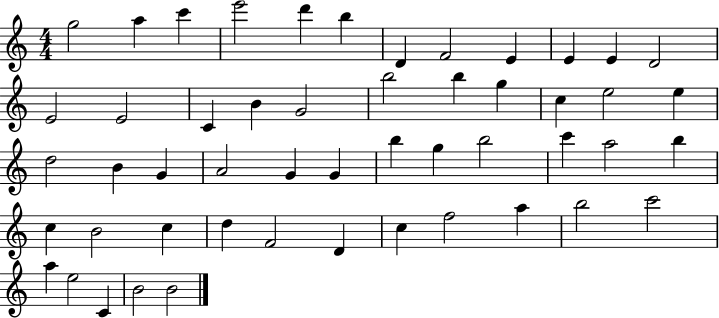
G5/h A5/q C6/q E6/h D6/q B5/q D4/q F4/h E4/q E4/q E4/q D4/h E4/h E4/h C4/q B4/q G4/h B5/h B5/q G5/q C5/q E5/h E5/q D5/h B4/q G4/q A4/h G4/q G4/q B5/q G5/q B5/h C6/q A5/h B5/q C5/q B4/h C5/q D5/q F4/h D4/q C5/q F5/h A5/q B5/h C6/h A5/q E5/h C4/q B4/h B4/h